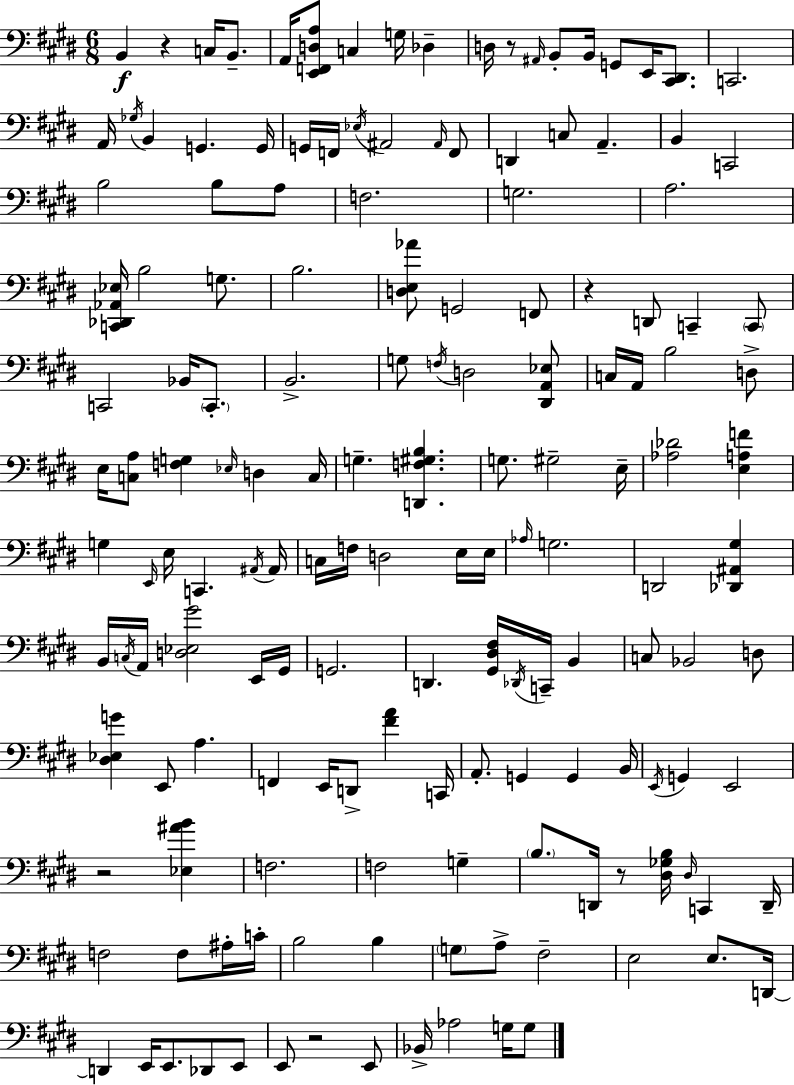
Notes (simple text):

B2/q R/q C3/s B2/e. A2/s [E2,F2,D3,A3]/e C3/q G3/s Db3/q D3/s R/e {A#2/s} B2/e B2/s G2/e E2/s [C#2,D#2]/e. C2/h. A2/s {Gb3/s} B2/q G2/q. G2/s G2/s F2/s {Eb3/s} A#2/h {A#2/s} F2/e D2/q C3/e A2/q. B2/q C2/h B3/h B3/e A3/e F3/h. G3/h. A3/h. [C2,Db2,Ab2,Eb3]/s B3/h G3/e. B3/h. [D3,E3,Ab4]/e G2/h F2/e R/q D2/e C2/q C2/e C2/h Bb2/s C2/e. B2/h. G3/e {F3/s} D3/h [D#2,A2,Eb3]/e C3/s A2/s B3/h D3/e E3/s [C3,A3]/e [F3,G3]/q {Eb3/s} D3/q C3/s G3/q. [D2,F3,G#3,B3]/q. G3/e. G#3/h E3/s [Ab3,Db4]/h [E3,A3,F4]/q G3/q {E2/s} E3/s C2/q. {A#2/s} A#2/s C3/s F3/s D3/h E3/s E3/s {Ab3/s} G3/h. D2/h [Db2,A#2,G#3]/q B2/s {C3/s} A2/s [D3,Eb3,G#4]/h E2/s G#2/s G2/h. D2/q. [G#2,D#3,F#3]/s {Db2/s} C2/s B2/q C3/e Bb2/h D3/e [D#3,Eb3,G4]/q E2/e A3/q. F2/q E2/s D2/e [F#4,A4]/q C2/s A2/e. G2/q G2/q B2/s {E2/s} G2/q E2/h R/h [Eb3,A#4,B4]/q F3/h. F3/h G3/q B3/e. D2/s R/e [D#3,Gb3,B3]/s {D#3/s} C2/q D2/s F3/h F3/e A#3/s C4/s B3/h B3/q G3/e A3/e F#3/h E3/h E3/e. D2/s D2/q E2/s E2/e. Db2/e E2/e E2/e R/h E2/e Bb2/s Ab3/h G3/s G3/e